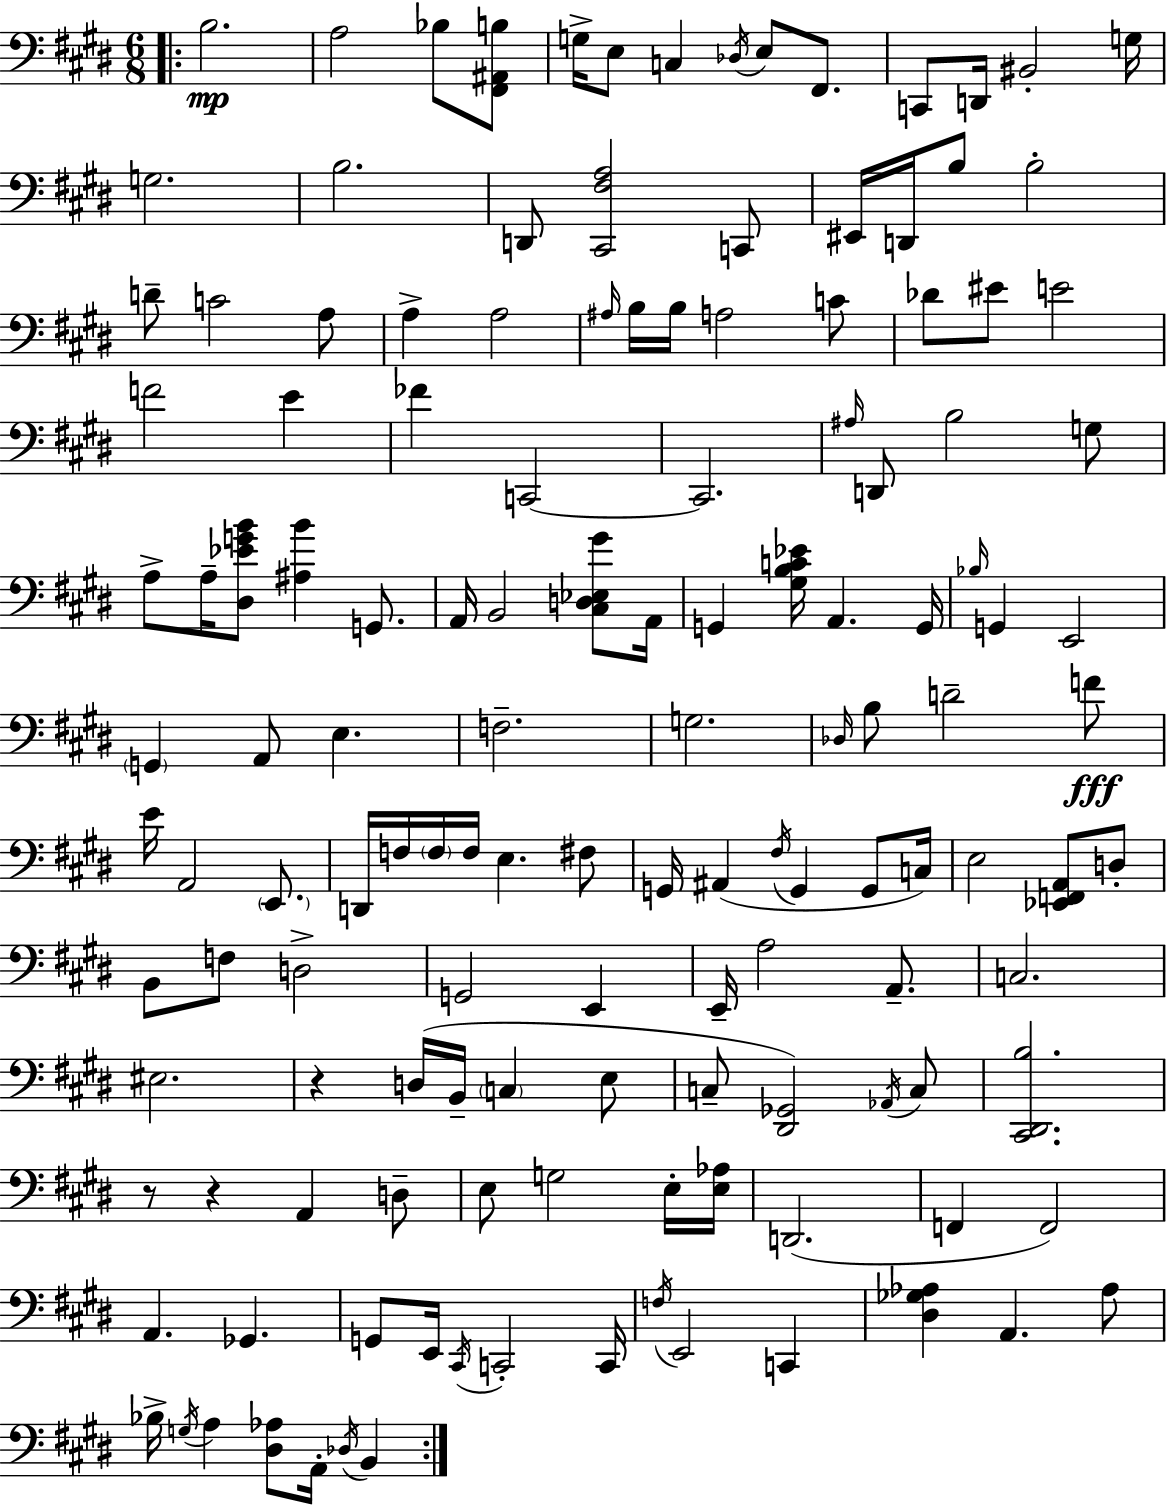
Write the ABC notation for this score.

X:1
T:
M:6/8
L:1/8
K:E clef=bass
|: !mp!B,6 | A,4 _B, [F,,^A,,=B,] | !accent!=G,/2 E, =C,2 {/_D,/2} E, F,,3/2 | =C,, =D,,/2 .^B,,4 =G,/2 |
=G,6 | B,6 | =D,, [C,,F,A,]4 =C,, | ^E,,/2 =D,,/2 B, .B,4 |
!tenuto!=D =C4 A, | !accent!A,2 A,4 | {^A,/2} B,/2 B,/2 =A,4 =C | _D ^E =E4 |
=F4 E2 | _F2 =C,,4- | =C,,6 | {^A,/2} =D,, B,4 =G, |
!accent!A, !tenuto!A,/2 [D,_E=GB] [^A,B]2 =G,,3/2 | A,,/2 B,,4 [C,=D,_E,G] A,,/2 | =G,,2 [^G,B,=C_E]/2 A,,3 =G,,/2 | {_B,/2} =G,,2 E,,4 |
=G,,2 A,, E,3 | !tenuto!=F,6 | =G,6 | {_D,/2} B, !tenuto!=D4 !fff!=F |
E/2 A,,4 E,,3/2 | =D,,/2 =F,/2 =F,/2 =F,/2 E,3 ^F, | =G,,/2 (^A,,2 {/F,/2} =G,,2 =G,, =C,/2) | E,4 [_E,,=F,,A,,] .=D, |
B,, =F, !accent!=D,4 | =G,,4 E,,2 | !tenuto!E,,/2 A,4 !tenuto!A,,3/2 | =C,6 |
^E,6 | z2 (=D,/2 !tenuto!B,,/2 =C,2 E, | !tenuto!=C, [D,,_G,,]4) {/_A,,/2} =C, | [C,,D,,B,]6 |
z z2 A,,2 !tenuto!=D, | E, =G,4 .E,/2 [E,_A,]/2 | (=D,,6 | =F,,2 =F,,4) |
A,,3 _G,,3 | =G,, E,,/2 {/C,,/2} .=C,,4 =C,,/2 | {/=F,/2} E,,4 =C,,2 | [D,_G,_A,]2 =A,,3 _A, |
!accent!_B,/2 {/=G,/2} A,2 [D,_A,] .=A,,/2 {/_D,/2} =B,,2 :|